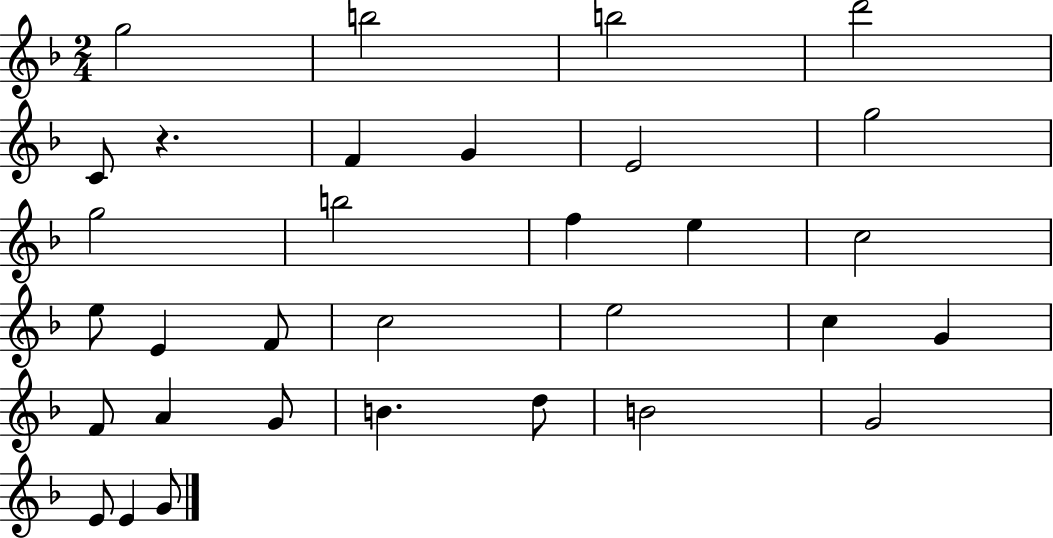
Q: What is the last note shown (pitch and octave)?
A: G4